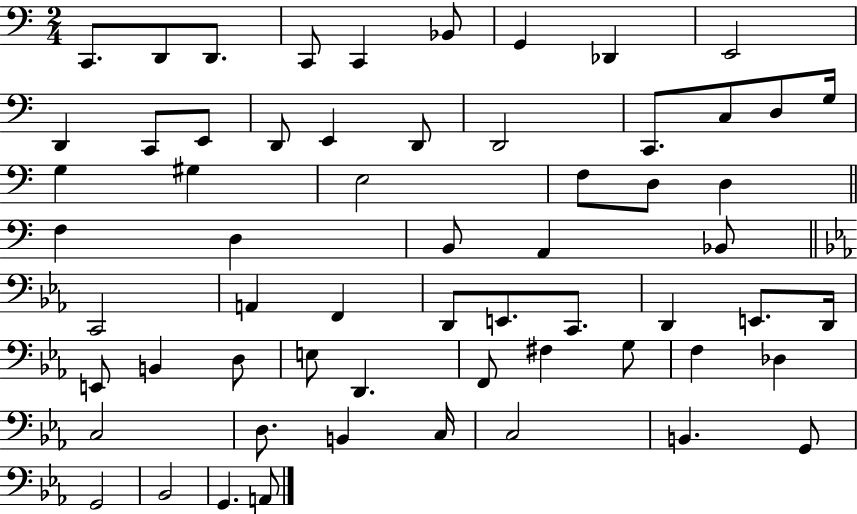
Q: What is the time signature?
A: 2/4